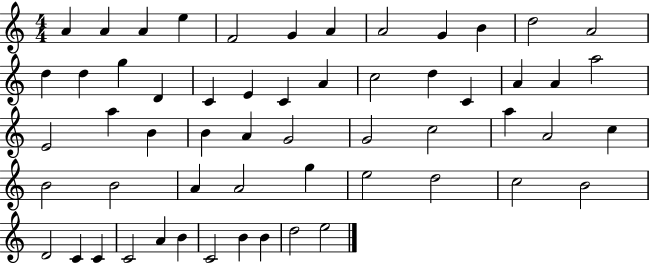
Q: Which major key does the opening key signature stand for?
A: C major